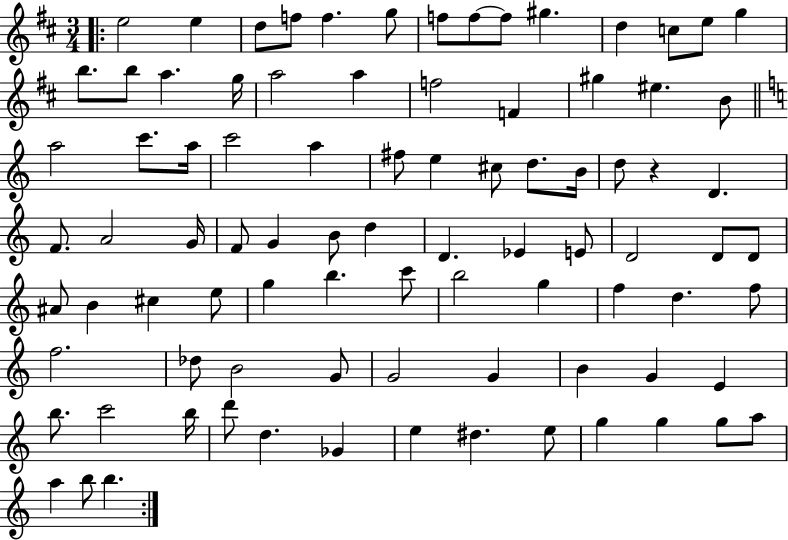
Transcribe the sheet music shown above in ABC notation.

X:1
T:
M:3/4
L:1/8
K:D
|: e4 e2 | d =f =f3 g | =f =f- =f ^g3 | d2 =c e g2 |
b3/2 b a3 g/2 | a4 a2 | =f4 =F2 | ^g2 ^e3 B ||
K:C
a4 c'3/2 a/2 | c'4 a2 | ^f e2 ^c d3/2 B/2 | d z2 D3 |
F3/2 A4 G/2 | F G2 B d2 | D3 _E2 =E | D4 D D |
^A B2 ^c2 e | g2 b3 c' | b4 g2 | f2 d3 f |
f6 | _d B4 G | G4 G2 | B2 G2 E2 |
b3/2 c'4 b/2 | d' d3 _G2 | e2 ^d3 e | g2 g2 g a |
a2 b b3 :|